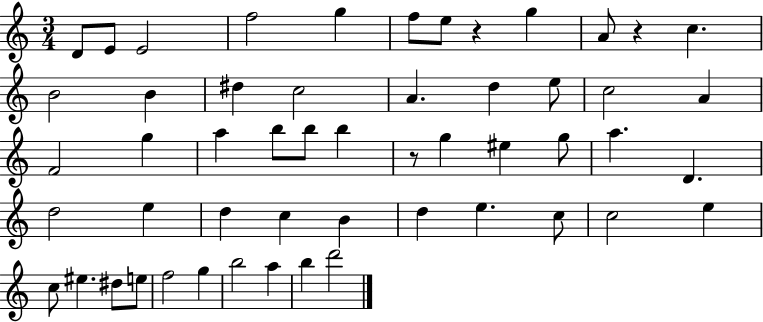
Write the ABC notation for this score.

X:1
T:
M:3/4
L:1/8
K:C
D E E4 | f4 g2 | f e z2 g2 | A z2 c3 |
B4 B2 | ^d2 c4 | A3 d2 e | c4 A2 |
F4 g2 | a2 b b b2 | z g2 ^e2 g | a3 D3 |
d4 e2 | d2 c2 B2 | d2 e3 c | c4 e2 |
c ^e3 ^d =e | f4 g2 | b4 a2 | b2 d'4 |]